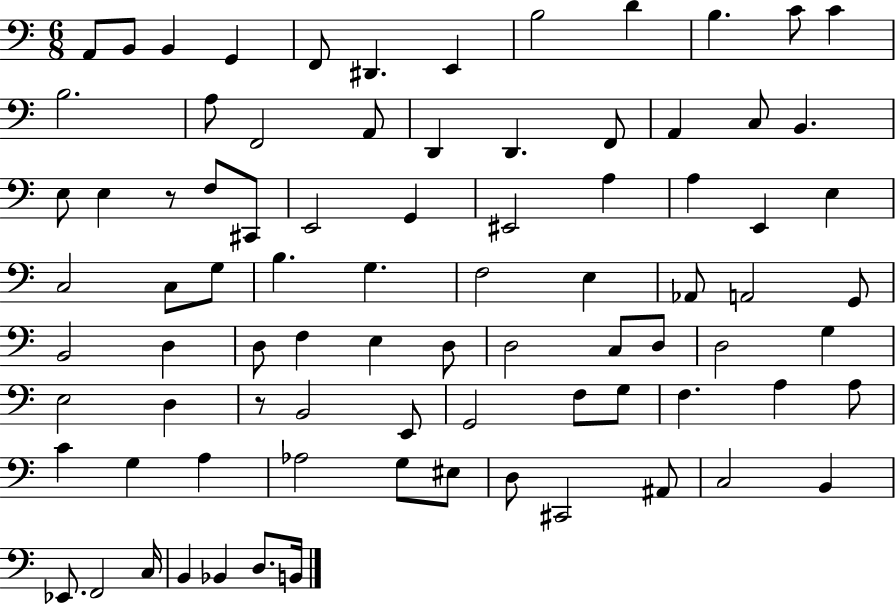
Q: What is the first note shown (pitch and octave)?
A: A2